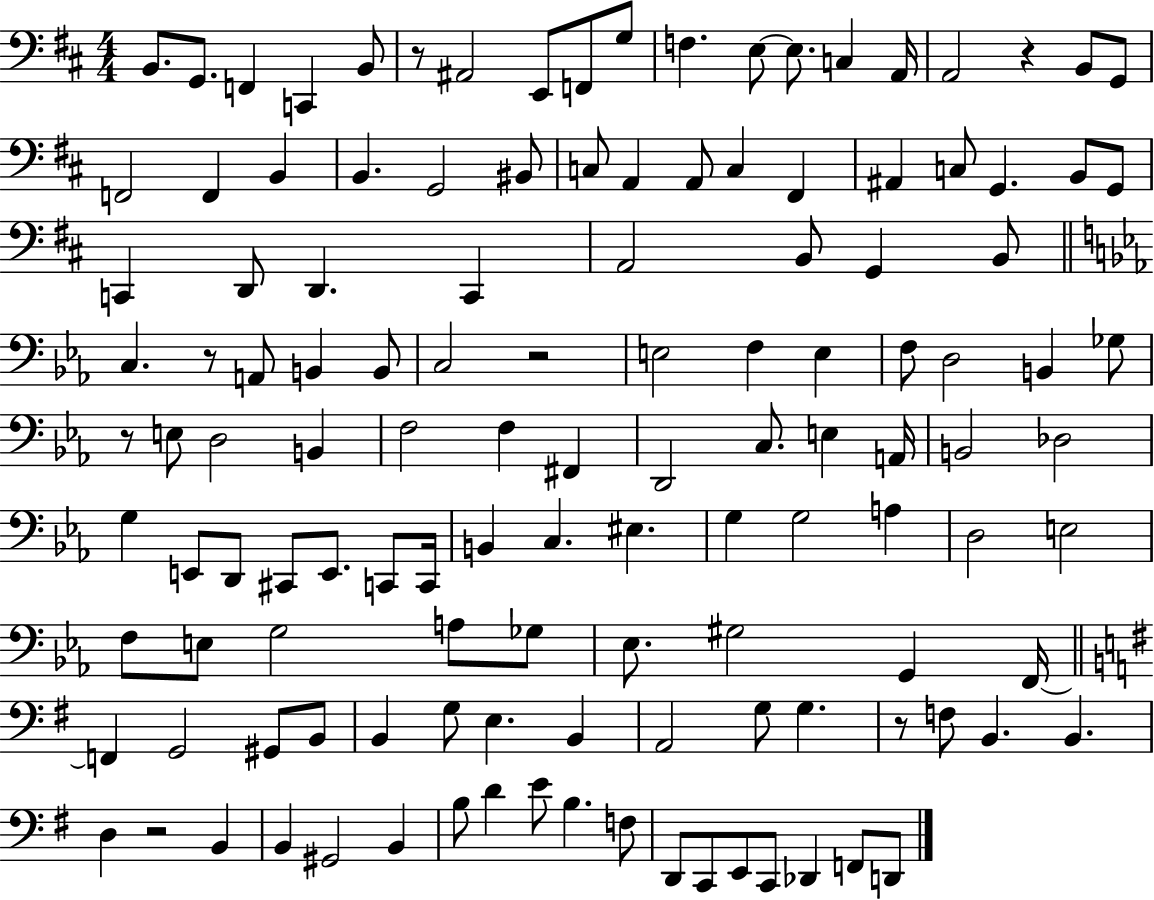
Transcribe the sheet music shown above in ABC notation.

X:1
T:
M:4/4
L:1/8
K:D clef=bass
B,,3/2 G,,3/2 =F,,2 =C,,2 B,, | z ^A,,4 E,, =F,, G, | =F,3 E,- E,3/2 =C,2 A,,/2 | A,,4 z2 B,, G,, |
=F,,4 =F,,2 B,,2 | B,,3 G,,4 ^B,, | =C, A,,2 A,, =C,2 F,,2 | ^A,,2 =C, G,,3 B,, G,, |
=C,,2 D,, D,,3 =C,,2 | A,,4 B,, G,,2 B,, ||
K:Cm clef=bass
C,3 z =A,, =B,,2 =B,, | C,4 z4 | =E,4 F,2 =E,2 | F, D,4 =B,,2 _G, |
z =E, D,4 =B,,2 | F,4 F,2 ^F,,2 | D,,4 C,3/2 =E,2 =A,,/2 | =B,,4 _D,4 |
G,2 =E,, D,, ^C,, =E,,3/2 =C,, =C,,/2 | =B,,2 C,3 ^E,3 | G,2 G,4 =A,2 | D,4 =E,4 |
F, =E, G,4 =A, _G, | E,3/2 ^G,4 =G,,2 F,,/2- ||
K:G clef=bass
=F,,2 G,,4 ^G,, B,, | B,,2 G, E,3 B,,2 | A,,4 G, G,3 | z =F, B,,3 B,,3 |
D,2 z4 B,,2 | B,,2 ^G,,4 B,,2 | B, D2 E B,3 =F, | D,, C,, E,, C,, _D,,2 =F,, =D,, |]